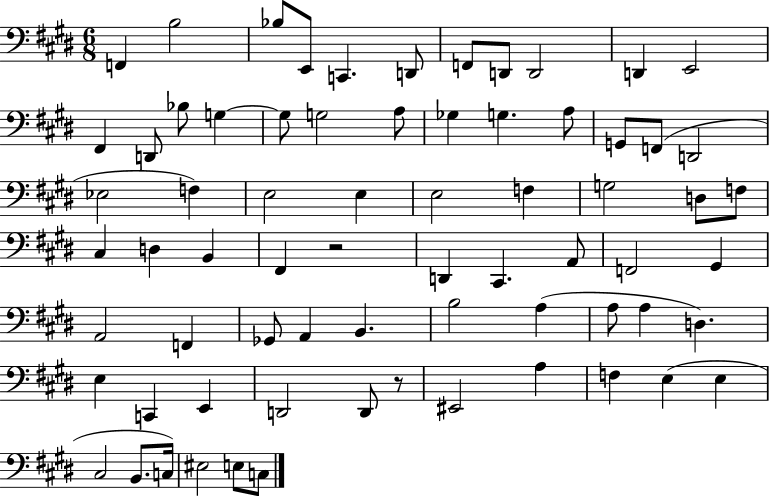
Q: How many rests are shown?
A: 2